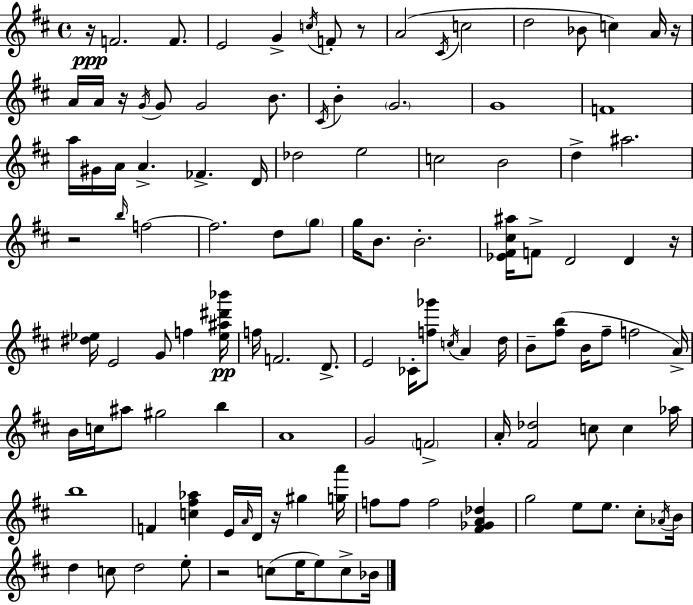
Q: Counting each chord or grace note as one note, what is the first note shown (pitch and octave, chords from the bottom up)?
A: F4